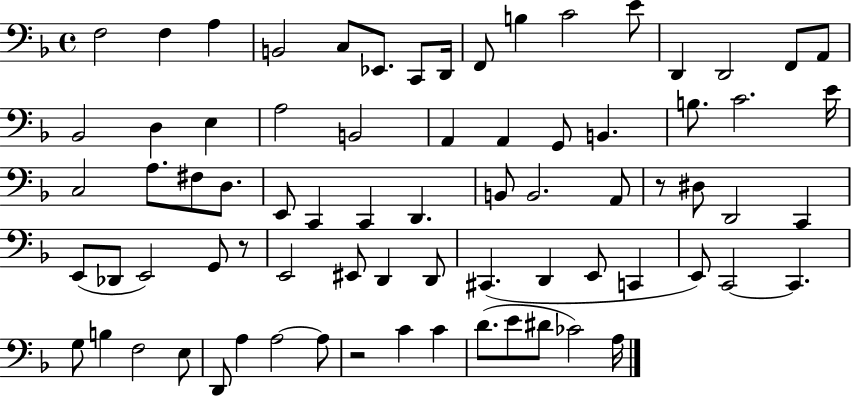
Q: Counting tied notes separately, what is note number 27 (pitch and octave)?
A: C4